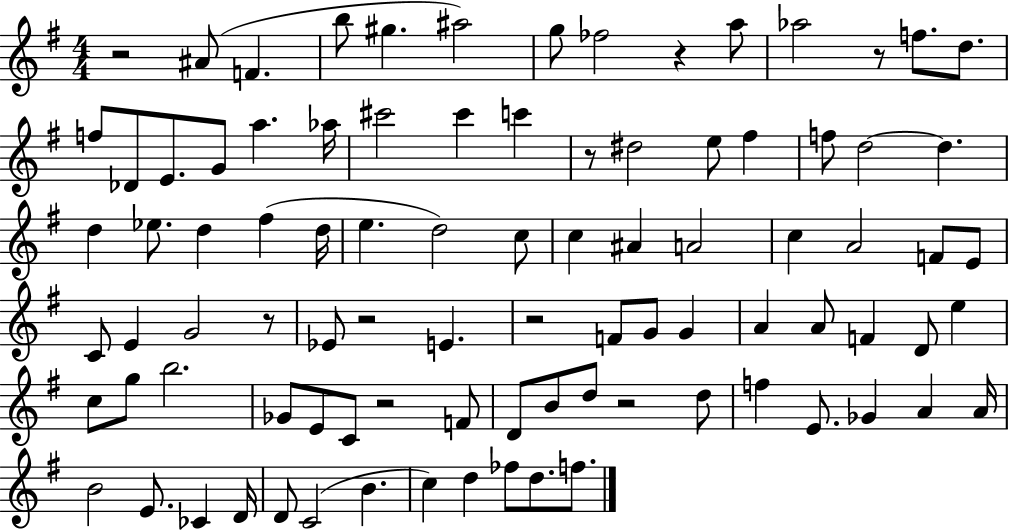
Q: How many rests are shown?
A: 9